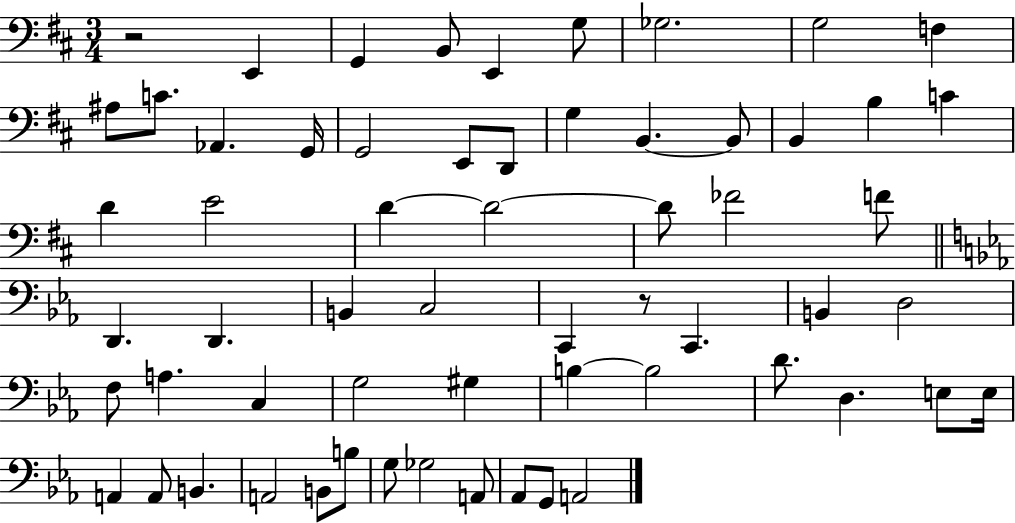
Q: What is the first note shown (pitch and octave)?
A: E2